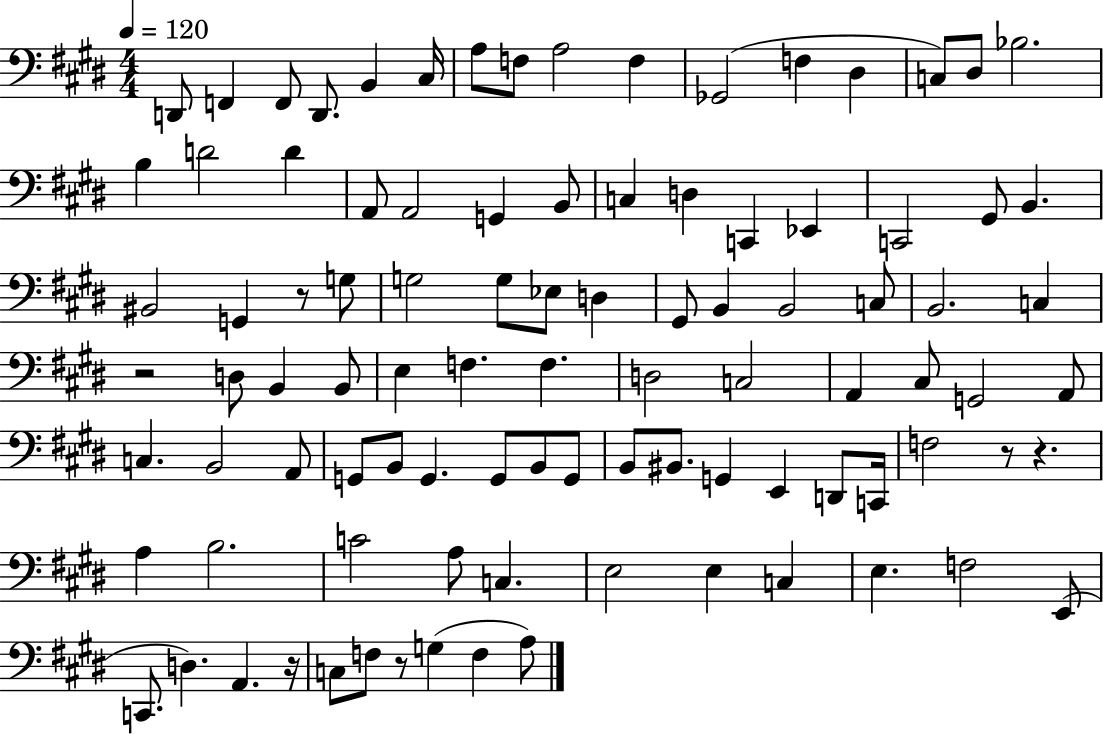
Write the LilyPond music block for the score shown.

{
  \clef bass
  \numericTimeSignature
  \time 4/4
  \key e \major
  \tempo 4 = 120
  d,8 f,4 f,8 d,8. b,4 cis16 | a8 f8 a2 f4 | ges,2( f4 dis4 | c8) dis8 bes2. | \break b4 d'2 d'4 | a,8 a,2 g,4 b,8 | c4 d4 c,4 ees,4 | c,2 gis,8 b,4. | \break bis,2 g,4 r8 g8 | g2 g8 ees8 d4 | gis,8 b,4 b,2 c8 | b,2. c4 | \break r2 d8 b,4 b,8 | e4 f4. f4. | d2 c2 | a,4 cis8 g,2 a,8 | \break c4. b,2 a,8 | g,8 b,8 g,4. g,8 b,8 g,8 | b,8 bis,8. g,4 e,4 d,8 c,16 | f2 r8 r4. | \break a4 b2. | c'2 a8 c4. | e2 e4 c4 | e4. f2 e,8( | \break c,8. d4.) a,4. r16 | c8 f8 r8 g4( f4 a8) | \bar "|."
}